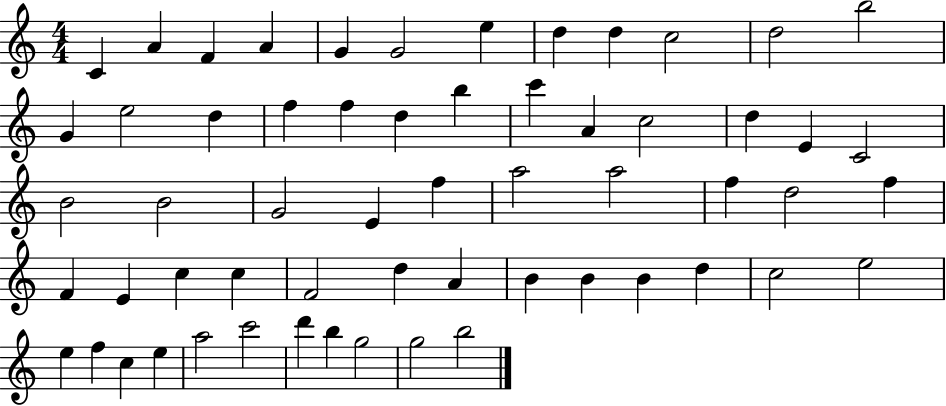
C4/q A4/q F4/q A4/q G4/q G4/h E5/q D5/q D5/q C5/h D5/h B5/h G4/q E5/h D5/q F5/q F5/q D5/q B5/q C6/q A4/q C5/h D5/q E4/q C4/h B4/h B4/h G4/h E4/q F5/q A5/h A5/h F5/q D5/h F5/q F4/q E4/q C5/q C5/q F4/h D5/q A4/q B4/q B4/q B4/q D5/q C5/h E5/h E5/q F5/q C5/q E5/q A5/h C6/h D6/q B5/q G5/h G5/h B5/h